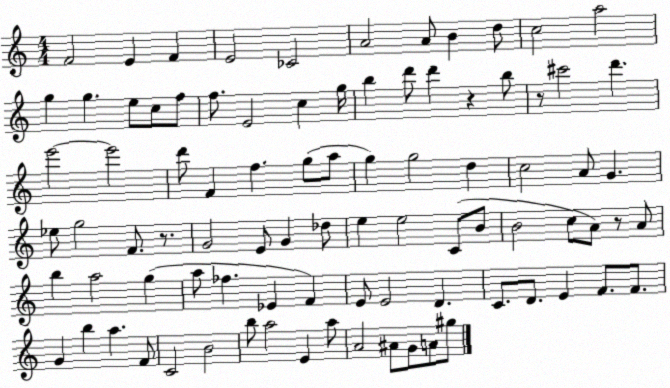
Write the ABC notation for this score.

X:1
T:
M:4/4
L:1/8
K:C
F4 E2 F2 | E4 _C4 | A4 A B2 d | c4 a4 |
g2 g3 e c f | f3/2 E4 c2 g/2 | b2 d' d'2 z2 b | z ^c'4 d'3 |
e'4- e'4 | d' F2 f3 (g a | g2) g4 d2 | c4 A G3 |
_e g4 F3/2 z3/2 | G4 E G2 _d | e2 e4 (C B | B4 c A) z A |
b2 a4 (g2 | a _f3 _E2 =F2) | E E4 D3 | C3/2 D3/2 E2 F3/2 F3/2 |
G2 b2 a3 F | C4 B4 | b a4 E2 a | A4 ^A G =A ^g |]